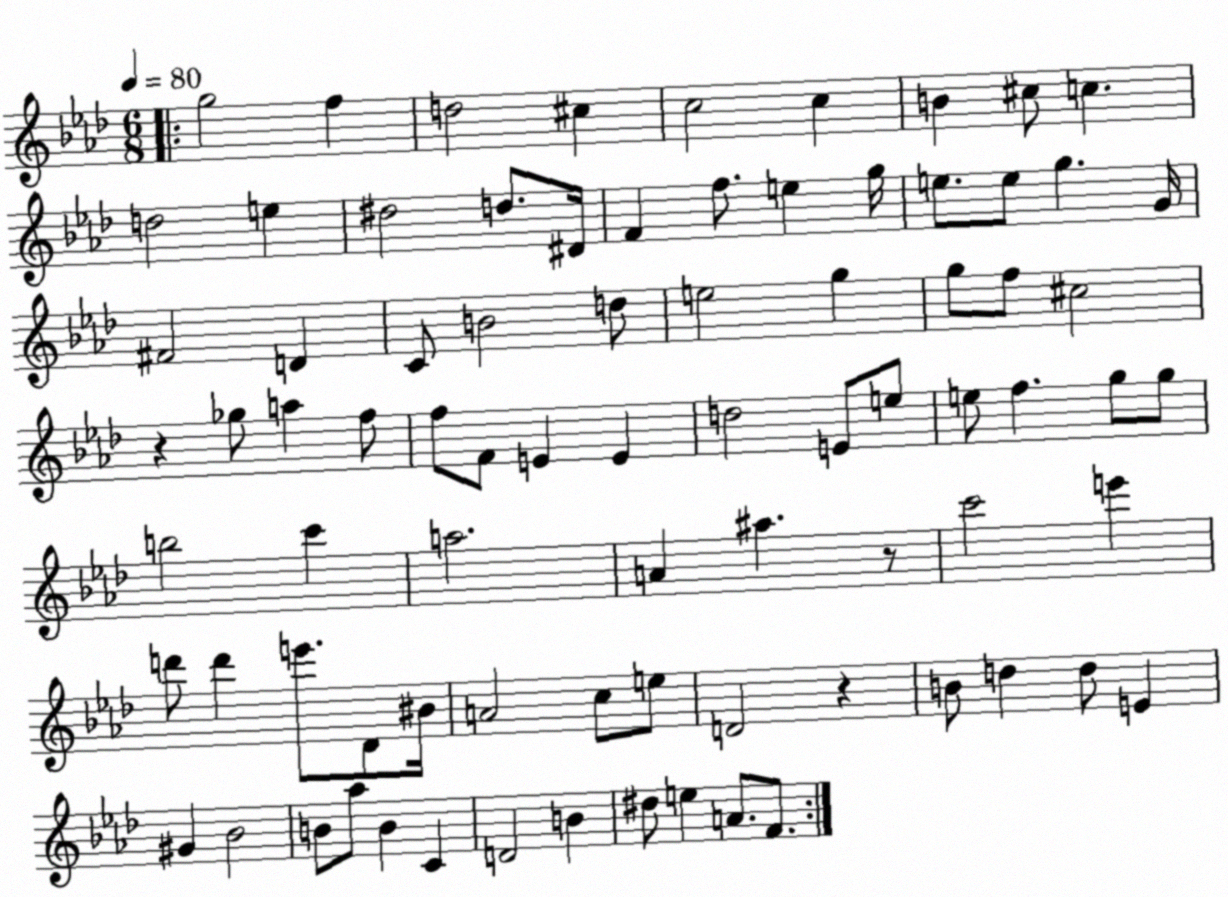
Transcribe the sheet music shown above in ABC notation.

X:1
T:
M:6/8
L:1/8
Q:1/4=80
K:Ab
|: g4 f2 | =d4 ^c2 | c4 c2 | =B2 ^c =c3 |
=d4 =e2 | ^d4 =d3/2 ^D/2 | F2 f3/2 =e2 g/2 | =e3/2 =e g3 G/2 |
^F4 =D2 | C =B4 =d | =e4 g2 | g f ^c4 |
z2 _g =a2 f | f F =E2 =E2 | =d4 =E =e | =e f3 g g |
=b4 c'2 | =a6 | =A2 ^a3 z | c'4 =e'2 |
=d' =d'2 =e'3/2 _D ^B/2 | =A4 c =e | =D4 z2 | =B =d2 =d =E2 |
^G2 B4 | =B a =B2 C2 | =D4 =B2 | ^d =e2 =A3/2 F3/2 :|